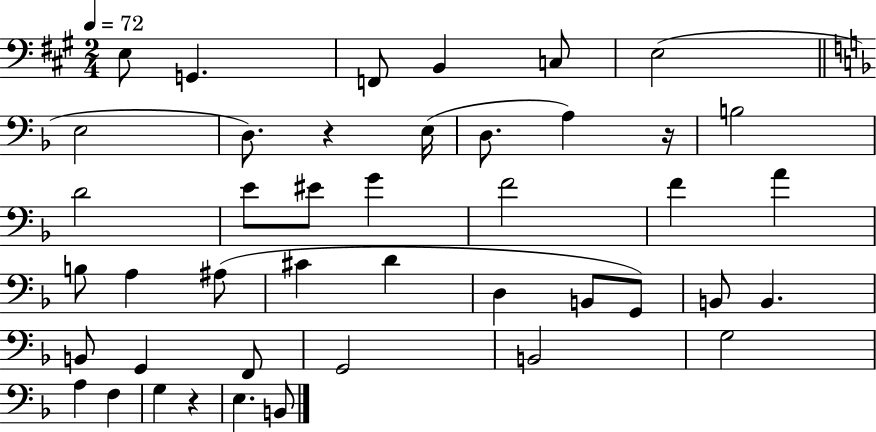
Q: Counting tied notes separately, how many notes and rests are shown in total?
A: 43